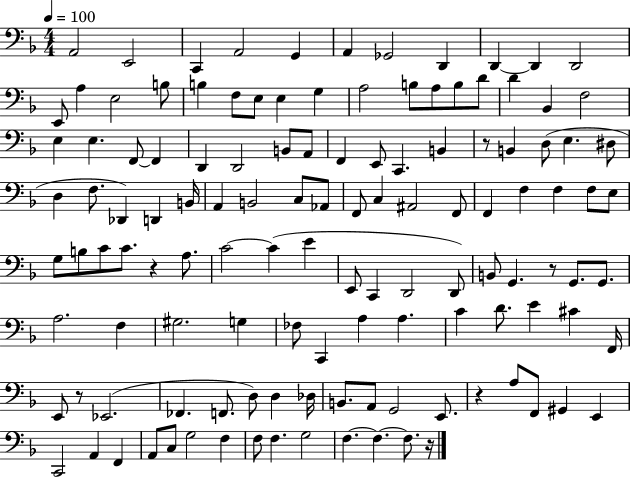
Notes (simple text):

A2/h E2/h C2/q A2/h G2/q A2/q Gb2/h D2/q D2/q D2/q D2/h E2/e A3/q E3/h B3/e B3/q F3/e E3/e E3/q G3/q A3/h B3/e A3/e B3/e D4/e D4/q Bb2/q F3/h E3/q E3/q. F2/e F2/q D2/q D2/h B2/e A2/e F2/q E2/e C2/q. B2/q R/e B2/q D3/e E3/q. D#3/e D3/q F3/e. Db2/q D2/q B2/s A2/q B2/h C3/e Ab2/e F2/e C3/q A#2/h F2/e F2/q F3/q F3/q F3/e E3/e G3/e B3/e C4/e C4/e. R/q A3/e. C4/h C4/q E4/q E2/e C2/q D2/h D2/e B2/e G2/q. R/e G2/e. G2/e. A3/h. F3/q G#3/h. G3/q Fb3/e C2/q A3/q A3/q. C4/q D4/e. E4/q C#4/q F2/s E2/e R/e Eb2/h. Fb2/q. F2/e. D3/e D3/q Db3/s B2/e. A2/e G2/h E2/e. R/q A3/e F2/e G#2/q E2/q C2/h A2/q F2/q A2/e C3/e G3/h F3/q F3/e F3/q. G3/h F3/q. F3/q. F3/e. R/s